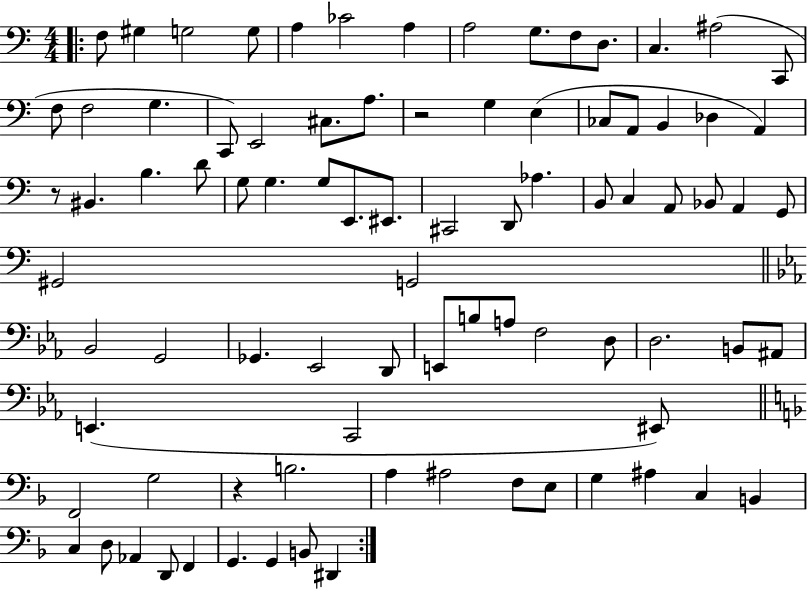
F3/e G#3/q G3/h G3/e A3/q Cb4/h A3/q A3/h G3/e. F3/e D3/e. C3/q. A#3/h C2/e F3/e F3/h G3/q. C2/e E2/h C#3/e. A3/e. R/h G3/q E3/q Cb3/e A2/e B2/q Db3/q A2/q R/e B#2/q. B3/q. D4/e G3/e G3/q. G3/e E2/e. E#2/e. C#2/h D2/e Ab3/q. B2/e C3/q A2/e Bb2/e A2/q G2/e G#2/h G2/h Bb2/h G2/h Gb2/q. Eb2/h D2/e E2/e B3/e A3/e F3/h D3/e D3/h. B2/e A#2/e E2/q. C2/h E#2/e F2/h G3/h R/q B3/h. A3/q A#3/h F3/e E3/e G3/q A#3/q C3/q B2/q C3/q D3/e Ab2/q D2/e F2/q G2/q. G2/q B2/e D#2/q